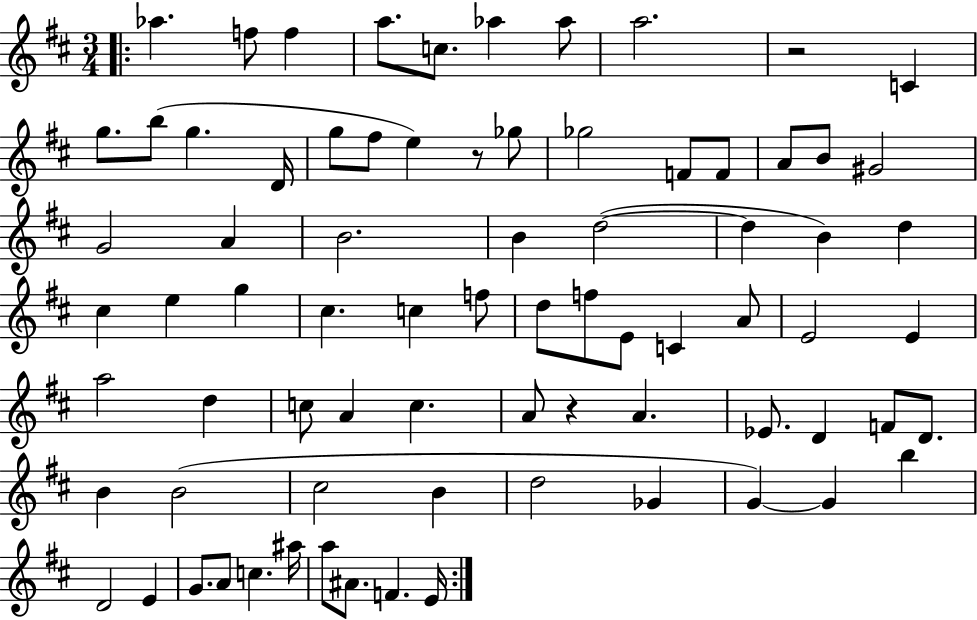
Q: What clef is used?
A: treble